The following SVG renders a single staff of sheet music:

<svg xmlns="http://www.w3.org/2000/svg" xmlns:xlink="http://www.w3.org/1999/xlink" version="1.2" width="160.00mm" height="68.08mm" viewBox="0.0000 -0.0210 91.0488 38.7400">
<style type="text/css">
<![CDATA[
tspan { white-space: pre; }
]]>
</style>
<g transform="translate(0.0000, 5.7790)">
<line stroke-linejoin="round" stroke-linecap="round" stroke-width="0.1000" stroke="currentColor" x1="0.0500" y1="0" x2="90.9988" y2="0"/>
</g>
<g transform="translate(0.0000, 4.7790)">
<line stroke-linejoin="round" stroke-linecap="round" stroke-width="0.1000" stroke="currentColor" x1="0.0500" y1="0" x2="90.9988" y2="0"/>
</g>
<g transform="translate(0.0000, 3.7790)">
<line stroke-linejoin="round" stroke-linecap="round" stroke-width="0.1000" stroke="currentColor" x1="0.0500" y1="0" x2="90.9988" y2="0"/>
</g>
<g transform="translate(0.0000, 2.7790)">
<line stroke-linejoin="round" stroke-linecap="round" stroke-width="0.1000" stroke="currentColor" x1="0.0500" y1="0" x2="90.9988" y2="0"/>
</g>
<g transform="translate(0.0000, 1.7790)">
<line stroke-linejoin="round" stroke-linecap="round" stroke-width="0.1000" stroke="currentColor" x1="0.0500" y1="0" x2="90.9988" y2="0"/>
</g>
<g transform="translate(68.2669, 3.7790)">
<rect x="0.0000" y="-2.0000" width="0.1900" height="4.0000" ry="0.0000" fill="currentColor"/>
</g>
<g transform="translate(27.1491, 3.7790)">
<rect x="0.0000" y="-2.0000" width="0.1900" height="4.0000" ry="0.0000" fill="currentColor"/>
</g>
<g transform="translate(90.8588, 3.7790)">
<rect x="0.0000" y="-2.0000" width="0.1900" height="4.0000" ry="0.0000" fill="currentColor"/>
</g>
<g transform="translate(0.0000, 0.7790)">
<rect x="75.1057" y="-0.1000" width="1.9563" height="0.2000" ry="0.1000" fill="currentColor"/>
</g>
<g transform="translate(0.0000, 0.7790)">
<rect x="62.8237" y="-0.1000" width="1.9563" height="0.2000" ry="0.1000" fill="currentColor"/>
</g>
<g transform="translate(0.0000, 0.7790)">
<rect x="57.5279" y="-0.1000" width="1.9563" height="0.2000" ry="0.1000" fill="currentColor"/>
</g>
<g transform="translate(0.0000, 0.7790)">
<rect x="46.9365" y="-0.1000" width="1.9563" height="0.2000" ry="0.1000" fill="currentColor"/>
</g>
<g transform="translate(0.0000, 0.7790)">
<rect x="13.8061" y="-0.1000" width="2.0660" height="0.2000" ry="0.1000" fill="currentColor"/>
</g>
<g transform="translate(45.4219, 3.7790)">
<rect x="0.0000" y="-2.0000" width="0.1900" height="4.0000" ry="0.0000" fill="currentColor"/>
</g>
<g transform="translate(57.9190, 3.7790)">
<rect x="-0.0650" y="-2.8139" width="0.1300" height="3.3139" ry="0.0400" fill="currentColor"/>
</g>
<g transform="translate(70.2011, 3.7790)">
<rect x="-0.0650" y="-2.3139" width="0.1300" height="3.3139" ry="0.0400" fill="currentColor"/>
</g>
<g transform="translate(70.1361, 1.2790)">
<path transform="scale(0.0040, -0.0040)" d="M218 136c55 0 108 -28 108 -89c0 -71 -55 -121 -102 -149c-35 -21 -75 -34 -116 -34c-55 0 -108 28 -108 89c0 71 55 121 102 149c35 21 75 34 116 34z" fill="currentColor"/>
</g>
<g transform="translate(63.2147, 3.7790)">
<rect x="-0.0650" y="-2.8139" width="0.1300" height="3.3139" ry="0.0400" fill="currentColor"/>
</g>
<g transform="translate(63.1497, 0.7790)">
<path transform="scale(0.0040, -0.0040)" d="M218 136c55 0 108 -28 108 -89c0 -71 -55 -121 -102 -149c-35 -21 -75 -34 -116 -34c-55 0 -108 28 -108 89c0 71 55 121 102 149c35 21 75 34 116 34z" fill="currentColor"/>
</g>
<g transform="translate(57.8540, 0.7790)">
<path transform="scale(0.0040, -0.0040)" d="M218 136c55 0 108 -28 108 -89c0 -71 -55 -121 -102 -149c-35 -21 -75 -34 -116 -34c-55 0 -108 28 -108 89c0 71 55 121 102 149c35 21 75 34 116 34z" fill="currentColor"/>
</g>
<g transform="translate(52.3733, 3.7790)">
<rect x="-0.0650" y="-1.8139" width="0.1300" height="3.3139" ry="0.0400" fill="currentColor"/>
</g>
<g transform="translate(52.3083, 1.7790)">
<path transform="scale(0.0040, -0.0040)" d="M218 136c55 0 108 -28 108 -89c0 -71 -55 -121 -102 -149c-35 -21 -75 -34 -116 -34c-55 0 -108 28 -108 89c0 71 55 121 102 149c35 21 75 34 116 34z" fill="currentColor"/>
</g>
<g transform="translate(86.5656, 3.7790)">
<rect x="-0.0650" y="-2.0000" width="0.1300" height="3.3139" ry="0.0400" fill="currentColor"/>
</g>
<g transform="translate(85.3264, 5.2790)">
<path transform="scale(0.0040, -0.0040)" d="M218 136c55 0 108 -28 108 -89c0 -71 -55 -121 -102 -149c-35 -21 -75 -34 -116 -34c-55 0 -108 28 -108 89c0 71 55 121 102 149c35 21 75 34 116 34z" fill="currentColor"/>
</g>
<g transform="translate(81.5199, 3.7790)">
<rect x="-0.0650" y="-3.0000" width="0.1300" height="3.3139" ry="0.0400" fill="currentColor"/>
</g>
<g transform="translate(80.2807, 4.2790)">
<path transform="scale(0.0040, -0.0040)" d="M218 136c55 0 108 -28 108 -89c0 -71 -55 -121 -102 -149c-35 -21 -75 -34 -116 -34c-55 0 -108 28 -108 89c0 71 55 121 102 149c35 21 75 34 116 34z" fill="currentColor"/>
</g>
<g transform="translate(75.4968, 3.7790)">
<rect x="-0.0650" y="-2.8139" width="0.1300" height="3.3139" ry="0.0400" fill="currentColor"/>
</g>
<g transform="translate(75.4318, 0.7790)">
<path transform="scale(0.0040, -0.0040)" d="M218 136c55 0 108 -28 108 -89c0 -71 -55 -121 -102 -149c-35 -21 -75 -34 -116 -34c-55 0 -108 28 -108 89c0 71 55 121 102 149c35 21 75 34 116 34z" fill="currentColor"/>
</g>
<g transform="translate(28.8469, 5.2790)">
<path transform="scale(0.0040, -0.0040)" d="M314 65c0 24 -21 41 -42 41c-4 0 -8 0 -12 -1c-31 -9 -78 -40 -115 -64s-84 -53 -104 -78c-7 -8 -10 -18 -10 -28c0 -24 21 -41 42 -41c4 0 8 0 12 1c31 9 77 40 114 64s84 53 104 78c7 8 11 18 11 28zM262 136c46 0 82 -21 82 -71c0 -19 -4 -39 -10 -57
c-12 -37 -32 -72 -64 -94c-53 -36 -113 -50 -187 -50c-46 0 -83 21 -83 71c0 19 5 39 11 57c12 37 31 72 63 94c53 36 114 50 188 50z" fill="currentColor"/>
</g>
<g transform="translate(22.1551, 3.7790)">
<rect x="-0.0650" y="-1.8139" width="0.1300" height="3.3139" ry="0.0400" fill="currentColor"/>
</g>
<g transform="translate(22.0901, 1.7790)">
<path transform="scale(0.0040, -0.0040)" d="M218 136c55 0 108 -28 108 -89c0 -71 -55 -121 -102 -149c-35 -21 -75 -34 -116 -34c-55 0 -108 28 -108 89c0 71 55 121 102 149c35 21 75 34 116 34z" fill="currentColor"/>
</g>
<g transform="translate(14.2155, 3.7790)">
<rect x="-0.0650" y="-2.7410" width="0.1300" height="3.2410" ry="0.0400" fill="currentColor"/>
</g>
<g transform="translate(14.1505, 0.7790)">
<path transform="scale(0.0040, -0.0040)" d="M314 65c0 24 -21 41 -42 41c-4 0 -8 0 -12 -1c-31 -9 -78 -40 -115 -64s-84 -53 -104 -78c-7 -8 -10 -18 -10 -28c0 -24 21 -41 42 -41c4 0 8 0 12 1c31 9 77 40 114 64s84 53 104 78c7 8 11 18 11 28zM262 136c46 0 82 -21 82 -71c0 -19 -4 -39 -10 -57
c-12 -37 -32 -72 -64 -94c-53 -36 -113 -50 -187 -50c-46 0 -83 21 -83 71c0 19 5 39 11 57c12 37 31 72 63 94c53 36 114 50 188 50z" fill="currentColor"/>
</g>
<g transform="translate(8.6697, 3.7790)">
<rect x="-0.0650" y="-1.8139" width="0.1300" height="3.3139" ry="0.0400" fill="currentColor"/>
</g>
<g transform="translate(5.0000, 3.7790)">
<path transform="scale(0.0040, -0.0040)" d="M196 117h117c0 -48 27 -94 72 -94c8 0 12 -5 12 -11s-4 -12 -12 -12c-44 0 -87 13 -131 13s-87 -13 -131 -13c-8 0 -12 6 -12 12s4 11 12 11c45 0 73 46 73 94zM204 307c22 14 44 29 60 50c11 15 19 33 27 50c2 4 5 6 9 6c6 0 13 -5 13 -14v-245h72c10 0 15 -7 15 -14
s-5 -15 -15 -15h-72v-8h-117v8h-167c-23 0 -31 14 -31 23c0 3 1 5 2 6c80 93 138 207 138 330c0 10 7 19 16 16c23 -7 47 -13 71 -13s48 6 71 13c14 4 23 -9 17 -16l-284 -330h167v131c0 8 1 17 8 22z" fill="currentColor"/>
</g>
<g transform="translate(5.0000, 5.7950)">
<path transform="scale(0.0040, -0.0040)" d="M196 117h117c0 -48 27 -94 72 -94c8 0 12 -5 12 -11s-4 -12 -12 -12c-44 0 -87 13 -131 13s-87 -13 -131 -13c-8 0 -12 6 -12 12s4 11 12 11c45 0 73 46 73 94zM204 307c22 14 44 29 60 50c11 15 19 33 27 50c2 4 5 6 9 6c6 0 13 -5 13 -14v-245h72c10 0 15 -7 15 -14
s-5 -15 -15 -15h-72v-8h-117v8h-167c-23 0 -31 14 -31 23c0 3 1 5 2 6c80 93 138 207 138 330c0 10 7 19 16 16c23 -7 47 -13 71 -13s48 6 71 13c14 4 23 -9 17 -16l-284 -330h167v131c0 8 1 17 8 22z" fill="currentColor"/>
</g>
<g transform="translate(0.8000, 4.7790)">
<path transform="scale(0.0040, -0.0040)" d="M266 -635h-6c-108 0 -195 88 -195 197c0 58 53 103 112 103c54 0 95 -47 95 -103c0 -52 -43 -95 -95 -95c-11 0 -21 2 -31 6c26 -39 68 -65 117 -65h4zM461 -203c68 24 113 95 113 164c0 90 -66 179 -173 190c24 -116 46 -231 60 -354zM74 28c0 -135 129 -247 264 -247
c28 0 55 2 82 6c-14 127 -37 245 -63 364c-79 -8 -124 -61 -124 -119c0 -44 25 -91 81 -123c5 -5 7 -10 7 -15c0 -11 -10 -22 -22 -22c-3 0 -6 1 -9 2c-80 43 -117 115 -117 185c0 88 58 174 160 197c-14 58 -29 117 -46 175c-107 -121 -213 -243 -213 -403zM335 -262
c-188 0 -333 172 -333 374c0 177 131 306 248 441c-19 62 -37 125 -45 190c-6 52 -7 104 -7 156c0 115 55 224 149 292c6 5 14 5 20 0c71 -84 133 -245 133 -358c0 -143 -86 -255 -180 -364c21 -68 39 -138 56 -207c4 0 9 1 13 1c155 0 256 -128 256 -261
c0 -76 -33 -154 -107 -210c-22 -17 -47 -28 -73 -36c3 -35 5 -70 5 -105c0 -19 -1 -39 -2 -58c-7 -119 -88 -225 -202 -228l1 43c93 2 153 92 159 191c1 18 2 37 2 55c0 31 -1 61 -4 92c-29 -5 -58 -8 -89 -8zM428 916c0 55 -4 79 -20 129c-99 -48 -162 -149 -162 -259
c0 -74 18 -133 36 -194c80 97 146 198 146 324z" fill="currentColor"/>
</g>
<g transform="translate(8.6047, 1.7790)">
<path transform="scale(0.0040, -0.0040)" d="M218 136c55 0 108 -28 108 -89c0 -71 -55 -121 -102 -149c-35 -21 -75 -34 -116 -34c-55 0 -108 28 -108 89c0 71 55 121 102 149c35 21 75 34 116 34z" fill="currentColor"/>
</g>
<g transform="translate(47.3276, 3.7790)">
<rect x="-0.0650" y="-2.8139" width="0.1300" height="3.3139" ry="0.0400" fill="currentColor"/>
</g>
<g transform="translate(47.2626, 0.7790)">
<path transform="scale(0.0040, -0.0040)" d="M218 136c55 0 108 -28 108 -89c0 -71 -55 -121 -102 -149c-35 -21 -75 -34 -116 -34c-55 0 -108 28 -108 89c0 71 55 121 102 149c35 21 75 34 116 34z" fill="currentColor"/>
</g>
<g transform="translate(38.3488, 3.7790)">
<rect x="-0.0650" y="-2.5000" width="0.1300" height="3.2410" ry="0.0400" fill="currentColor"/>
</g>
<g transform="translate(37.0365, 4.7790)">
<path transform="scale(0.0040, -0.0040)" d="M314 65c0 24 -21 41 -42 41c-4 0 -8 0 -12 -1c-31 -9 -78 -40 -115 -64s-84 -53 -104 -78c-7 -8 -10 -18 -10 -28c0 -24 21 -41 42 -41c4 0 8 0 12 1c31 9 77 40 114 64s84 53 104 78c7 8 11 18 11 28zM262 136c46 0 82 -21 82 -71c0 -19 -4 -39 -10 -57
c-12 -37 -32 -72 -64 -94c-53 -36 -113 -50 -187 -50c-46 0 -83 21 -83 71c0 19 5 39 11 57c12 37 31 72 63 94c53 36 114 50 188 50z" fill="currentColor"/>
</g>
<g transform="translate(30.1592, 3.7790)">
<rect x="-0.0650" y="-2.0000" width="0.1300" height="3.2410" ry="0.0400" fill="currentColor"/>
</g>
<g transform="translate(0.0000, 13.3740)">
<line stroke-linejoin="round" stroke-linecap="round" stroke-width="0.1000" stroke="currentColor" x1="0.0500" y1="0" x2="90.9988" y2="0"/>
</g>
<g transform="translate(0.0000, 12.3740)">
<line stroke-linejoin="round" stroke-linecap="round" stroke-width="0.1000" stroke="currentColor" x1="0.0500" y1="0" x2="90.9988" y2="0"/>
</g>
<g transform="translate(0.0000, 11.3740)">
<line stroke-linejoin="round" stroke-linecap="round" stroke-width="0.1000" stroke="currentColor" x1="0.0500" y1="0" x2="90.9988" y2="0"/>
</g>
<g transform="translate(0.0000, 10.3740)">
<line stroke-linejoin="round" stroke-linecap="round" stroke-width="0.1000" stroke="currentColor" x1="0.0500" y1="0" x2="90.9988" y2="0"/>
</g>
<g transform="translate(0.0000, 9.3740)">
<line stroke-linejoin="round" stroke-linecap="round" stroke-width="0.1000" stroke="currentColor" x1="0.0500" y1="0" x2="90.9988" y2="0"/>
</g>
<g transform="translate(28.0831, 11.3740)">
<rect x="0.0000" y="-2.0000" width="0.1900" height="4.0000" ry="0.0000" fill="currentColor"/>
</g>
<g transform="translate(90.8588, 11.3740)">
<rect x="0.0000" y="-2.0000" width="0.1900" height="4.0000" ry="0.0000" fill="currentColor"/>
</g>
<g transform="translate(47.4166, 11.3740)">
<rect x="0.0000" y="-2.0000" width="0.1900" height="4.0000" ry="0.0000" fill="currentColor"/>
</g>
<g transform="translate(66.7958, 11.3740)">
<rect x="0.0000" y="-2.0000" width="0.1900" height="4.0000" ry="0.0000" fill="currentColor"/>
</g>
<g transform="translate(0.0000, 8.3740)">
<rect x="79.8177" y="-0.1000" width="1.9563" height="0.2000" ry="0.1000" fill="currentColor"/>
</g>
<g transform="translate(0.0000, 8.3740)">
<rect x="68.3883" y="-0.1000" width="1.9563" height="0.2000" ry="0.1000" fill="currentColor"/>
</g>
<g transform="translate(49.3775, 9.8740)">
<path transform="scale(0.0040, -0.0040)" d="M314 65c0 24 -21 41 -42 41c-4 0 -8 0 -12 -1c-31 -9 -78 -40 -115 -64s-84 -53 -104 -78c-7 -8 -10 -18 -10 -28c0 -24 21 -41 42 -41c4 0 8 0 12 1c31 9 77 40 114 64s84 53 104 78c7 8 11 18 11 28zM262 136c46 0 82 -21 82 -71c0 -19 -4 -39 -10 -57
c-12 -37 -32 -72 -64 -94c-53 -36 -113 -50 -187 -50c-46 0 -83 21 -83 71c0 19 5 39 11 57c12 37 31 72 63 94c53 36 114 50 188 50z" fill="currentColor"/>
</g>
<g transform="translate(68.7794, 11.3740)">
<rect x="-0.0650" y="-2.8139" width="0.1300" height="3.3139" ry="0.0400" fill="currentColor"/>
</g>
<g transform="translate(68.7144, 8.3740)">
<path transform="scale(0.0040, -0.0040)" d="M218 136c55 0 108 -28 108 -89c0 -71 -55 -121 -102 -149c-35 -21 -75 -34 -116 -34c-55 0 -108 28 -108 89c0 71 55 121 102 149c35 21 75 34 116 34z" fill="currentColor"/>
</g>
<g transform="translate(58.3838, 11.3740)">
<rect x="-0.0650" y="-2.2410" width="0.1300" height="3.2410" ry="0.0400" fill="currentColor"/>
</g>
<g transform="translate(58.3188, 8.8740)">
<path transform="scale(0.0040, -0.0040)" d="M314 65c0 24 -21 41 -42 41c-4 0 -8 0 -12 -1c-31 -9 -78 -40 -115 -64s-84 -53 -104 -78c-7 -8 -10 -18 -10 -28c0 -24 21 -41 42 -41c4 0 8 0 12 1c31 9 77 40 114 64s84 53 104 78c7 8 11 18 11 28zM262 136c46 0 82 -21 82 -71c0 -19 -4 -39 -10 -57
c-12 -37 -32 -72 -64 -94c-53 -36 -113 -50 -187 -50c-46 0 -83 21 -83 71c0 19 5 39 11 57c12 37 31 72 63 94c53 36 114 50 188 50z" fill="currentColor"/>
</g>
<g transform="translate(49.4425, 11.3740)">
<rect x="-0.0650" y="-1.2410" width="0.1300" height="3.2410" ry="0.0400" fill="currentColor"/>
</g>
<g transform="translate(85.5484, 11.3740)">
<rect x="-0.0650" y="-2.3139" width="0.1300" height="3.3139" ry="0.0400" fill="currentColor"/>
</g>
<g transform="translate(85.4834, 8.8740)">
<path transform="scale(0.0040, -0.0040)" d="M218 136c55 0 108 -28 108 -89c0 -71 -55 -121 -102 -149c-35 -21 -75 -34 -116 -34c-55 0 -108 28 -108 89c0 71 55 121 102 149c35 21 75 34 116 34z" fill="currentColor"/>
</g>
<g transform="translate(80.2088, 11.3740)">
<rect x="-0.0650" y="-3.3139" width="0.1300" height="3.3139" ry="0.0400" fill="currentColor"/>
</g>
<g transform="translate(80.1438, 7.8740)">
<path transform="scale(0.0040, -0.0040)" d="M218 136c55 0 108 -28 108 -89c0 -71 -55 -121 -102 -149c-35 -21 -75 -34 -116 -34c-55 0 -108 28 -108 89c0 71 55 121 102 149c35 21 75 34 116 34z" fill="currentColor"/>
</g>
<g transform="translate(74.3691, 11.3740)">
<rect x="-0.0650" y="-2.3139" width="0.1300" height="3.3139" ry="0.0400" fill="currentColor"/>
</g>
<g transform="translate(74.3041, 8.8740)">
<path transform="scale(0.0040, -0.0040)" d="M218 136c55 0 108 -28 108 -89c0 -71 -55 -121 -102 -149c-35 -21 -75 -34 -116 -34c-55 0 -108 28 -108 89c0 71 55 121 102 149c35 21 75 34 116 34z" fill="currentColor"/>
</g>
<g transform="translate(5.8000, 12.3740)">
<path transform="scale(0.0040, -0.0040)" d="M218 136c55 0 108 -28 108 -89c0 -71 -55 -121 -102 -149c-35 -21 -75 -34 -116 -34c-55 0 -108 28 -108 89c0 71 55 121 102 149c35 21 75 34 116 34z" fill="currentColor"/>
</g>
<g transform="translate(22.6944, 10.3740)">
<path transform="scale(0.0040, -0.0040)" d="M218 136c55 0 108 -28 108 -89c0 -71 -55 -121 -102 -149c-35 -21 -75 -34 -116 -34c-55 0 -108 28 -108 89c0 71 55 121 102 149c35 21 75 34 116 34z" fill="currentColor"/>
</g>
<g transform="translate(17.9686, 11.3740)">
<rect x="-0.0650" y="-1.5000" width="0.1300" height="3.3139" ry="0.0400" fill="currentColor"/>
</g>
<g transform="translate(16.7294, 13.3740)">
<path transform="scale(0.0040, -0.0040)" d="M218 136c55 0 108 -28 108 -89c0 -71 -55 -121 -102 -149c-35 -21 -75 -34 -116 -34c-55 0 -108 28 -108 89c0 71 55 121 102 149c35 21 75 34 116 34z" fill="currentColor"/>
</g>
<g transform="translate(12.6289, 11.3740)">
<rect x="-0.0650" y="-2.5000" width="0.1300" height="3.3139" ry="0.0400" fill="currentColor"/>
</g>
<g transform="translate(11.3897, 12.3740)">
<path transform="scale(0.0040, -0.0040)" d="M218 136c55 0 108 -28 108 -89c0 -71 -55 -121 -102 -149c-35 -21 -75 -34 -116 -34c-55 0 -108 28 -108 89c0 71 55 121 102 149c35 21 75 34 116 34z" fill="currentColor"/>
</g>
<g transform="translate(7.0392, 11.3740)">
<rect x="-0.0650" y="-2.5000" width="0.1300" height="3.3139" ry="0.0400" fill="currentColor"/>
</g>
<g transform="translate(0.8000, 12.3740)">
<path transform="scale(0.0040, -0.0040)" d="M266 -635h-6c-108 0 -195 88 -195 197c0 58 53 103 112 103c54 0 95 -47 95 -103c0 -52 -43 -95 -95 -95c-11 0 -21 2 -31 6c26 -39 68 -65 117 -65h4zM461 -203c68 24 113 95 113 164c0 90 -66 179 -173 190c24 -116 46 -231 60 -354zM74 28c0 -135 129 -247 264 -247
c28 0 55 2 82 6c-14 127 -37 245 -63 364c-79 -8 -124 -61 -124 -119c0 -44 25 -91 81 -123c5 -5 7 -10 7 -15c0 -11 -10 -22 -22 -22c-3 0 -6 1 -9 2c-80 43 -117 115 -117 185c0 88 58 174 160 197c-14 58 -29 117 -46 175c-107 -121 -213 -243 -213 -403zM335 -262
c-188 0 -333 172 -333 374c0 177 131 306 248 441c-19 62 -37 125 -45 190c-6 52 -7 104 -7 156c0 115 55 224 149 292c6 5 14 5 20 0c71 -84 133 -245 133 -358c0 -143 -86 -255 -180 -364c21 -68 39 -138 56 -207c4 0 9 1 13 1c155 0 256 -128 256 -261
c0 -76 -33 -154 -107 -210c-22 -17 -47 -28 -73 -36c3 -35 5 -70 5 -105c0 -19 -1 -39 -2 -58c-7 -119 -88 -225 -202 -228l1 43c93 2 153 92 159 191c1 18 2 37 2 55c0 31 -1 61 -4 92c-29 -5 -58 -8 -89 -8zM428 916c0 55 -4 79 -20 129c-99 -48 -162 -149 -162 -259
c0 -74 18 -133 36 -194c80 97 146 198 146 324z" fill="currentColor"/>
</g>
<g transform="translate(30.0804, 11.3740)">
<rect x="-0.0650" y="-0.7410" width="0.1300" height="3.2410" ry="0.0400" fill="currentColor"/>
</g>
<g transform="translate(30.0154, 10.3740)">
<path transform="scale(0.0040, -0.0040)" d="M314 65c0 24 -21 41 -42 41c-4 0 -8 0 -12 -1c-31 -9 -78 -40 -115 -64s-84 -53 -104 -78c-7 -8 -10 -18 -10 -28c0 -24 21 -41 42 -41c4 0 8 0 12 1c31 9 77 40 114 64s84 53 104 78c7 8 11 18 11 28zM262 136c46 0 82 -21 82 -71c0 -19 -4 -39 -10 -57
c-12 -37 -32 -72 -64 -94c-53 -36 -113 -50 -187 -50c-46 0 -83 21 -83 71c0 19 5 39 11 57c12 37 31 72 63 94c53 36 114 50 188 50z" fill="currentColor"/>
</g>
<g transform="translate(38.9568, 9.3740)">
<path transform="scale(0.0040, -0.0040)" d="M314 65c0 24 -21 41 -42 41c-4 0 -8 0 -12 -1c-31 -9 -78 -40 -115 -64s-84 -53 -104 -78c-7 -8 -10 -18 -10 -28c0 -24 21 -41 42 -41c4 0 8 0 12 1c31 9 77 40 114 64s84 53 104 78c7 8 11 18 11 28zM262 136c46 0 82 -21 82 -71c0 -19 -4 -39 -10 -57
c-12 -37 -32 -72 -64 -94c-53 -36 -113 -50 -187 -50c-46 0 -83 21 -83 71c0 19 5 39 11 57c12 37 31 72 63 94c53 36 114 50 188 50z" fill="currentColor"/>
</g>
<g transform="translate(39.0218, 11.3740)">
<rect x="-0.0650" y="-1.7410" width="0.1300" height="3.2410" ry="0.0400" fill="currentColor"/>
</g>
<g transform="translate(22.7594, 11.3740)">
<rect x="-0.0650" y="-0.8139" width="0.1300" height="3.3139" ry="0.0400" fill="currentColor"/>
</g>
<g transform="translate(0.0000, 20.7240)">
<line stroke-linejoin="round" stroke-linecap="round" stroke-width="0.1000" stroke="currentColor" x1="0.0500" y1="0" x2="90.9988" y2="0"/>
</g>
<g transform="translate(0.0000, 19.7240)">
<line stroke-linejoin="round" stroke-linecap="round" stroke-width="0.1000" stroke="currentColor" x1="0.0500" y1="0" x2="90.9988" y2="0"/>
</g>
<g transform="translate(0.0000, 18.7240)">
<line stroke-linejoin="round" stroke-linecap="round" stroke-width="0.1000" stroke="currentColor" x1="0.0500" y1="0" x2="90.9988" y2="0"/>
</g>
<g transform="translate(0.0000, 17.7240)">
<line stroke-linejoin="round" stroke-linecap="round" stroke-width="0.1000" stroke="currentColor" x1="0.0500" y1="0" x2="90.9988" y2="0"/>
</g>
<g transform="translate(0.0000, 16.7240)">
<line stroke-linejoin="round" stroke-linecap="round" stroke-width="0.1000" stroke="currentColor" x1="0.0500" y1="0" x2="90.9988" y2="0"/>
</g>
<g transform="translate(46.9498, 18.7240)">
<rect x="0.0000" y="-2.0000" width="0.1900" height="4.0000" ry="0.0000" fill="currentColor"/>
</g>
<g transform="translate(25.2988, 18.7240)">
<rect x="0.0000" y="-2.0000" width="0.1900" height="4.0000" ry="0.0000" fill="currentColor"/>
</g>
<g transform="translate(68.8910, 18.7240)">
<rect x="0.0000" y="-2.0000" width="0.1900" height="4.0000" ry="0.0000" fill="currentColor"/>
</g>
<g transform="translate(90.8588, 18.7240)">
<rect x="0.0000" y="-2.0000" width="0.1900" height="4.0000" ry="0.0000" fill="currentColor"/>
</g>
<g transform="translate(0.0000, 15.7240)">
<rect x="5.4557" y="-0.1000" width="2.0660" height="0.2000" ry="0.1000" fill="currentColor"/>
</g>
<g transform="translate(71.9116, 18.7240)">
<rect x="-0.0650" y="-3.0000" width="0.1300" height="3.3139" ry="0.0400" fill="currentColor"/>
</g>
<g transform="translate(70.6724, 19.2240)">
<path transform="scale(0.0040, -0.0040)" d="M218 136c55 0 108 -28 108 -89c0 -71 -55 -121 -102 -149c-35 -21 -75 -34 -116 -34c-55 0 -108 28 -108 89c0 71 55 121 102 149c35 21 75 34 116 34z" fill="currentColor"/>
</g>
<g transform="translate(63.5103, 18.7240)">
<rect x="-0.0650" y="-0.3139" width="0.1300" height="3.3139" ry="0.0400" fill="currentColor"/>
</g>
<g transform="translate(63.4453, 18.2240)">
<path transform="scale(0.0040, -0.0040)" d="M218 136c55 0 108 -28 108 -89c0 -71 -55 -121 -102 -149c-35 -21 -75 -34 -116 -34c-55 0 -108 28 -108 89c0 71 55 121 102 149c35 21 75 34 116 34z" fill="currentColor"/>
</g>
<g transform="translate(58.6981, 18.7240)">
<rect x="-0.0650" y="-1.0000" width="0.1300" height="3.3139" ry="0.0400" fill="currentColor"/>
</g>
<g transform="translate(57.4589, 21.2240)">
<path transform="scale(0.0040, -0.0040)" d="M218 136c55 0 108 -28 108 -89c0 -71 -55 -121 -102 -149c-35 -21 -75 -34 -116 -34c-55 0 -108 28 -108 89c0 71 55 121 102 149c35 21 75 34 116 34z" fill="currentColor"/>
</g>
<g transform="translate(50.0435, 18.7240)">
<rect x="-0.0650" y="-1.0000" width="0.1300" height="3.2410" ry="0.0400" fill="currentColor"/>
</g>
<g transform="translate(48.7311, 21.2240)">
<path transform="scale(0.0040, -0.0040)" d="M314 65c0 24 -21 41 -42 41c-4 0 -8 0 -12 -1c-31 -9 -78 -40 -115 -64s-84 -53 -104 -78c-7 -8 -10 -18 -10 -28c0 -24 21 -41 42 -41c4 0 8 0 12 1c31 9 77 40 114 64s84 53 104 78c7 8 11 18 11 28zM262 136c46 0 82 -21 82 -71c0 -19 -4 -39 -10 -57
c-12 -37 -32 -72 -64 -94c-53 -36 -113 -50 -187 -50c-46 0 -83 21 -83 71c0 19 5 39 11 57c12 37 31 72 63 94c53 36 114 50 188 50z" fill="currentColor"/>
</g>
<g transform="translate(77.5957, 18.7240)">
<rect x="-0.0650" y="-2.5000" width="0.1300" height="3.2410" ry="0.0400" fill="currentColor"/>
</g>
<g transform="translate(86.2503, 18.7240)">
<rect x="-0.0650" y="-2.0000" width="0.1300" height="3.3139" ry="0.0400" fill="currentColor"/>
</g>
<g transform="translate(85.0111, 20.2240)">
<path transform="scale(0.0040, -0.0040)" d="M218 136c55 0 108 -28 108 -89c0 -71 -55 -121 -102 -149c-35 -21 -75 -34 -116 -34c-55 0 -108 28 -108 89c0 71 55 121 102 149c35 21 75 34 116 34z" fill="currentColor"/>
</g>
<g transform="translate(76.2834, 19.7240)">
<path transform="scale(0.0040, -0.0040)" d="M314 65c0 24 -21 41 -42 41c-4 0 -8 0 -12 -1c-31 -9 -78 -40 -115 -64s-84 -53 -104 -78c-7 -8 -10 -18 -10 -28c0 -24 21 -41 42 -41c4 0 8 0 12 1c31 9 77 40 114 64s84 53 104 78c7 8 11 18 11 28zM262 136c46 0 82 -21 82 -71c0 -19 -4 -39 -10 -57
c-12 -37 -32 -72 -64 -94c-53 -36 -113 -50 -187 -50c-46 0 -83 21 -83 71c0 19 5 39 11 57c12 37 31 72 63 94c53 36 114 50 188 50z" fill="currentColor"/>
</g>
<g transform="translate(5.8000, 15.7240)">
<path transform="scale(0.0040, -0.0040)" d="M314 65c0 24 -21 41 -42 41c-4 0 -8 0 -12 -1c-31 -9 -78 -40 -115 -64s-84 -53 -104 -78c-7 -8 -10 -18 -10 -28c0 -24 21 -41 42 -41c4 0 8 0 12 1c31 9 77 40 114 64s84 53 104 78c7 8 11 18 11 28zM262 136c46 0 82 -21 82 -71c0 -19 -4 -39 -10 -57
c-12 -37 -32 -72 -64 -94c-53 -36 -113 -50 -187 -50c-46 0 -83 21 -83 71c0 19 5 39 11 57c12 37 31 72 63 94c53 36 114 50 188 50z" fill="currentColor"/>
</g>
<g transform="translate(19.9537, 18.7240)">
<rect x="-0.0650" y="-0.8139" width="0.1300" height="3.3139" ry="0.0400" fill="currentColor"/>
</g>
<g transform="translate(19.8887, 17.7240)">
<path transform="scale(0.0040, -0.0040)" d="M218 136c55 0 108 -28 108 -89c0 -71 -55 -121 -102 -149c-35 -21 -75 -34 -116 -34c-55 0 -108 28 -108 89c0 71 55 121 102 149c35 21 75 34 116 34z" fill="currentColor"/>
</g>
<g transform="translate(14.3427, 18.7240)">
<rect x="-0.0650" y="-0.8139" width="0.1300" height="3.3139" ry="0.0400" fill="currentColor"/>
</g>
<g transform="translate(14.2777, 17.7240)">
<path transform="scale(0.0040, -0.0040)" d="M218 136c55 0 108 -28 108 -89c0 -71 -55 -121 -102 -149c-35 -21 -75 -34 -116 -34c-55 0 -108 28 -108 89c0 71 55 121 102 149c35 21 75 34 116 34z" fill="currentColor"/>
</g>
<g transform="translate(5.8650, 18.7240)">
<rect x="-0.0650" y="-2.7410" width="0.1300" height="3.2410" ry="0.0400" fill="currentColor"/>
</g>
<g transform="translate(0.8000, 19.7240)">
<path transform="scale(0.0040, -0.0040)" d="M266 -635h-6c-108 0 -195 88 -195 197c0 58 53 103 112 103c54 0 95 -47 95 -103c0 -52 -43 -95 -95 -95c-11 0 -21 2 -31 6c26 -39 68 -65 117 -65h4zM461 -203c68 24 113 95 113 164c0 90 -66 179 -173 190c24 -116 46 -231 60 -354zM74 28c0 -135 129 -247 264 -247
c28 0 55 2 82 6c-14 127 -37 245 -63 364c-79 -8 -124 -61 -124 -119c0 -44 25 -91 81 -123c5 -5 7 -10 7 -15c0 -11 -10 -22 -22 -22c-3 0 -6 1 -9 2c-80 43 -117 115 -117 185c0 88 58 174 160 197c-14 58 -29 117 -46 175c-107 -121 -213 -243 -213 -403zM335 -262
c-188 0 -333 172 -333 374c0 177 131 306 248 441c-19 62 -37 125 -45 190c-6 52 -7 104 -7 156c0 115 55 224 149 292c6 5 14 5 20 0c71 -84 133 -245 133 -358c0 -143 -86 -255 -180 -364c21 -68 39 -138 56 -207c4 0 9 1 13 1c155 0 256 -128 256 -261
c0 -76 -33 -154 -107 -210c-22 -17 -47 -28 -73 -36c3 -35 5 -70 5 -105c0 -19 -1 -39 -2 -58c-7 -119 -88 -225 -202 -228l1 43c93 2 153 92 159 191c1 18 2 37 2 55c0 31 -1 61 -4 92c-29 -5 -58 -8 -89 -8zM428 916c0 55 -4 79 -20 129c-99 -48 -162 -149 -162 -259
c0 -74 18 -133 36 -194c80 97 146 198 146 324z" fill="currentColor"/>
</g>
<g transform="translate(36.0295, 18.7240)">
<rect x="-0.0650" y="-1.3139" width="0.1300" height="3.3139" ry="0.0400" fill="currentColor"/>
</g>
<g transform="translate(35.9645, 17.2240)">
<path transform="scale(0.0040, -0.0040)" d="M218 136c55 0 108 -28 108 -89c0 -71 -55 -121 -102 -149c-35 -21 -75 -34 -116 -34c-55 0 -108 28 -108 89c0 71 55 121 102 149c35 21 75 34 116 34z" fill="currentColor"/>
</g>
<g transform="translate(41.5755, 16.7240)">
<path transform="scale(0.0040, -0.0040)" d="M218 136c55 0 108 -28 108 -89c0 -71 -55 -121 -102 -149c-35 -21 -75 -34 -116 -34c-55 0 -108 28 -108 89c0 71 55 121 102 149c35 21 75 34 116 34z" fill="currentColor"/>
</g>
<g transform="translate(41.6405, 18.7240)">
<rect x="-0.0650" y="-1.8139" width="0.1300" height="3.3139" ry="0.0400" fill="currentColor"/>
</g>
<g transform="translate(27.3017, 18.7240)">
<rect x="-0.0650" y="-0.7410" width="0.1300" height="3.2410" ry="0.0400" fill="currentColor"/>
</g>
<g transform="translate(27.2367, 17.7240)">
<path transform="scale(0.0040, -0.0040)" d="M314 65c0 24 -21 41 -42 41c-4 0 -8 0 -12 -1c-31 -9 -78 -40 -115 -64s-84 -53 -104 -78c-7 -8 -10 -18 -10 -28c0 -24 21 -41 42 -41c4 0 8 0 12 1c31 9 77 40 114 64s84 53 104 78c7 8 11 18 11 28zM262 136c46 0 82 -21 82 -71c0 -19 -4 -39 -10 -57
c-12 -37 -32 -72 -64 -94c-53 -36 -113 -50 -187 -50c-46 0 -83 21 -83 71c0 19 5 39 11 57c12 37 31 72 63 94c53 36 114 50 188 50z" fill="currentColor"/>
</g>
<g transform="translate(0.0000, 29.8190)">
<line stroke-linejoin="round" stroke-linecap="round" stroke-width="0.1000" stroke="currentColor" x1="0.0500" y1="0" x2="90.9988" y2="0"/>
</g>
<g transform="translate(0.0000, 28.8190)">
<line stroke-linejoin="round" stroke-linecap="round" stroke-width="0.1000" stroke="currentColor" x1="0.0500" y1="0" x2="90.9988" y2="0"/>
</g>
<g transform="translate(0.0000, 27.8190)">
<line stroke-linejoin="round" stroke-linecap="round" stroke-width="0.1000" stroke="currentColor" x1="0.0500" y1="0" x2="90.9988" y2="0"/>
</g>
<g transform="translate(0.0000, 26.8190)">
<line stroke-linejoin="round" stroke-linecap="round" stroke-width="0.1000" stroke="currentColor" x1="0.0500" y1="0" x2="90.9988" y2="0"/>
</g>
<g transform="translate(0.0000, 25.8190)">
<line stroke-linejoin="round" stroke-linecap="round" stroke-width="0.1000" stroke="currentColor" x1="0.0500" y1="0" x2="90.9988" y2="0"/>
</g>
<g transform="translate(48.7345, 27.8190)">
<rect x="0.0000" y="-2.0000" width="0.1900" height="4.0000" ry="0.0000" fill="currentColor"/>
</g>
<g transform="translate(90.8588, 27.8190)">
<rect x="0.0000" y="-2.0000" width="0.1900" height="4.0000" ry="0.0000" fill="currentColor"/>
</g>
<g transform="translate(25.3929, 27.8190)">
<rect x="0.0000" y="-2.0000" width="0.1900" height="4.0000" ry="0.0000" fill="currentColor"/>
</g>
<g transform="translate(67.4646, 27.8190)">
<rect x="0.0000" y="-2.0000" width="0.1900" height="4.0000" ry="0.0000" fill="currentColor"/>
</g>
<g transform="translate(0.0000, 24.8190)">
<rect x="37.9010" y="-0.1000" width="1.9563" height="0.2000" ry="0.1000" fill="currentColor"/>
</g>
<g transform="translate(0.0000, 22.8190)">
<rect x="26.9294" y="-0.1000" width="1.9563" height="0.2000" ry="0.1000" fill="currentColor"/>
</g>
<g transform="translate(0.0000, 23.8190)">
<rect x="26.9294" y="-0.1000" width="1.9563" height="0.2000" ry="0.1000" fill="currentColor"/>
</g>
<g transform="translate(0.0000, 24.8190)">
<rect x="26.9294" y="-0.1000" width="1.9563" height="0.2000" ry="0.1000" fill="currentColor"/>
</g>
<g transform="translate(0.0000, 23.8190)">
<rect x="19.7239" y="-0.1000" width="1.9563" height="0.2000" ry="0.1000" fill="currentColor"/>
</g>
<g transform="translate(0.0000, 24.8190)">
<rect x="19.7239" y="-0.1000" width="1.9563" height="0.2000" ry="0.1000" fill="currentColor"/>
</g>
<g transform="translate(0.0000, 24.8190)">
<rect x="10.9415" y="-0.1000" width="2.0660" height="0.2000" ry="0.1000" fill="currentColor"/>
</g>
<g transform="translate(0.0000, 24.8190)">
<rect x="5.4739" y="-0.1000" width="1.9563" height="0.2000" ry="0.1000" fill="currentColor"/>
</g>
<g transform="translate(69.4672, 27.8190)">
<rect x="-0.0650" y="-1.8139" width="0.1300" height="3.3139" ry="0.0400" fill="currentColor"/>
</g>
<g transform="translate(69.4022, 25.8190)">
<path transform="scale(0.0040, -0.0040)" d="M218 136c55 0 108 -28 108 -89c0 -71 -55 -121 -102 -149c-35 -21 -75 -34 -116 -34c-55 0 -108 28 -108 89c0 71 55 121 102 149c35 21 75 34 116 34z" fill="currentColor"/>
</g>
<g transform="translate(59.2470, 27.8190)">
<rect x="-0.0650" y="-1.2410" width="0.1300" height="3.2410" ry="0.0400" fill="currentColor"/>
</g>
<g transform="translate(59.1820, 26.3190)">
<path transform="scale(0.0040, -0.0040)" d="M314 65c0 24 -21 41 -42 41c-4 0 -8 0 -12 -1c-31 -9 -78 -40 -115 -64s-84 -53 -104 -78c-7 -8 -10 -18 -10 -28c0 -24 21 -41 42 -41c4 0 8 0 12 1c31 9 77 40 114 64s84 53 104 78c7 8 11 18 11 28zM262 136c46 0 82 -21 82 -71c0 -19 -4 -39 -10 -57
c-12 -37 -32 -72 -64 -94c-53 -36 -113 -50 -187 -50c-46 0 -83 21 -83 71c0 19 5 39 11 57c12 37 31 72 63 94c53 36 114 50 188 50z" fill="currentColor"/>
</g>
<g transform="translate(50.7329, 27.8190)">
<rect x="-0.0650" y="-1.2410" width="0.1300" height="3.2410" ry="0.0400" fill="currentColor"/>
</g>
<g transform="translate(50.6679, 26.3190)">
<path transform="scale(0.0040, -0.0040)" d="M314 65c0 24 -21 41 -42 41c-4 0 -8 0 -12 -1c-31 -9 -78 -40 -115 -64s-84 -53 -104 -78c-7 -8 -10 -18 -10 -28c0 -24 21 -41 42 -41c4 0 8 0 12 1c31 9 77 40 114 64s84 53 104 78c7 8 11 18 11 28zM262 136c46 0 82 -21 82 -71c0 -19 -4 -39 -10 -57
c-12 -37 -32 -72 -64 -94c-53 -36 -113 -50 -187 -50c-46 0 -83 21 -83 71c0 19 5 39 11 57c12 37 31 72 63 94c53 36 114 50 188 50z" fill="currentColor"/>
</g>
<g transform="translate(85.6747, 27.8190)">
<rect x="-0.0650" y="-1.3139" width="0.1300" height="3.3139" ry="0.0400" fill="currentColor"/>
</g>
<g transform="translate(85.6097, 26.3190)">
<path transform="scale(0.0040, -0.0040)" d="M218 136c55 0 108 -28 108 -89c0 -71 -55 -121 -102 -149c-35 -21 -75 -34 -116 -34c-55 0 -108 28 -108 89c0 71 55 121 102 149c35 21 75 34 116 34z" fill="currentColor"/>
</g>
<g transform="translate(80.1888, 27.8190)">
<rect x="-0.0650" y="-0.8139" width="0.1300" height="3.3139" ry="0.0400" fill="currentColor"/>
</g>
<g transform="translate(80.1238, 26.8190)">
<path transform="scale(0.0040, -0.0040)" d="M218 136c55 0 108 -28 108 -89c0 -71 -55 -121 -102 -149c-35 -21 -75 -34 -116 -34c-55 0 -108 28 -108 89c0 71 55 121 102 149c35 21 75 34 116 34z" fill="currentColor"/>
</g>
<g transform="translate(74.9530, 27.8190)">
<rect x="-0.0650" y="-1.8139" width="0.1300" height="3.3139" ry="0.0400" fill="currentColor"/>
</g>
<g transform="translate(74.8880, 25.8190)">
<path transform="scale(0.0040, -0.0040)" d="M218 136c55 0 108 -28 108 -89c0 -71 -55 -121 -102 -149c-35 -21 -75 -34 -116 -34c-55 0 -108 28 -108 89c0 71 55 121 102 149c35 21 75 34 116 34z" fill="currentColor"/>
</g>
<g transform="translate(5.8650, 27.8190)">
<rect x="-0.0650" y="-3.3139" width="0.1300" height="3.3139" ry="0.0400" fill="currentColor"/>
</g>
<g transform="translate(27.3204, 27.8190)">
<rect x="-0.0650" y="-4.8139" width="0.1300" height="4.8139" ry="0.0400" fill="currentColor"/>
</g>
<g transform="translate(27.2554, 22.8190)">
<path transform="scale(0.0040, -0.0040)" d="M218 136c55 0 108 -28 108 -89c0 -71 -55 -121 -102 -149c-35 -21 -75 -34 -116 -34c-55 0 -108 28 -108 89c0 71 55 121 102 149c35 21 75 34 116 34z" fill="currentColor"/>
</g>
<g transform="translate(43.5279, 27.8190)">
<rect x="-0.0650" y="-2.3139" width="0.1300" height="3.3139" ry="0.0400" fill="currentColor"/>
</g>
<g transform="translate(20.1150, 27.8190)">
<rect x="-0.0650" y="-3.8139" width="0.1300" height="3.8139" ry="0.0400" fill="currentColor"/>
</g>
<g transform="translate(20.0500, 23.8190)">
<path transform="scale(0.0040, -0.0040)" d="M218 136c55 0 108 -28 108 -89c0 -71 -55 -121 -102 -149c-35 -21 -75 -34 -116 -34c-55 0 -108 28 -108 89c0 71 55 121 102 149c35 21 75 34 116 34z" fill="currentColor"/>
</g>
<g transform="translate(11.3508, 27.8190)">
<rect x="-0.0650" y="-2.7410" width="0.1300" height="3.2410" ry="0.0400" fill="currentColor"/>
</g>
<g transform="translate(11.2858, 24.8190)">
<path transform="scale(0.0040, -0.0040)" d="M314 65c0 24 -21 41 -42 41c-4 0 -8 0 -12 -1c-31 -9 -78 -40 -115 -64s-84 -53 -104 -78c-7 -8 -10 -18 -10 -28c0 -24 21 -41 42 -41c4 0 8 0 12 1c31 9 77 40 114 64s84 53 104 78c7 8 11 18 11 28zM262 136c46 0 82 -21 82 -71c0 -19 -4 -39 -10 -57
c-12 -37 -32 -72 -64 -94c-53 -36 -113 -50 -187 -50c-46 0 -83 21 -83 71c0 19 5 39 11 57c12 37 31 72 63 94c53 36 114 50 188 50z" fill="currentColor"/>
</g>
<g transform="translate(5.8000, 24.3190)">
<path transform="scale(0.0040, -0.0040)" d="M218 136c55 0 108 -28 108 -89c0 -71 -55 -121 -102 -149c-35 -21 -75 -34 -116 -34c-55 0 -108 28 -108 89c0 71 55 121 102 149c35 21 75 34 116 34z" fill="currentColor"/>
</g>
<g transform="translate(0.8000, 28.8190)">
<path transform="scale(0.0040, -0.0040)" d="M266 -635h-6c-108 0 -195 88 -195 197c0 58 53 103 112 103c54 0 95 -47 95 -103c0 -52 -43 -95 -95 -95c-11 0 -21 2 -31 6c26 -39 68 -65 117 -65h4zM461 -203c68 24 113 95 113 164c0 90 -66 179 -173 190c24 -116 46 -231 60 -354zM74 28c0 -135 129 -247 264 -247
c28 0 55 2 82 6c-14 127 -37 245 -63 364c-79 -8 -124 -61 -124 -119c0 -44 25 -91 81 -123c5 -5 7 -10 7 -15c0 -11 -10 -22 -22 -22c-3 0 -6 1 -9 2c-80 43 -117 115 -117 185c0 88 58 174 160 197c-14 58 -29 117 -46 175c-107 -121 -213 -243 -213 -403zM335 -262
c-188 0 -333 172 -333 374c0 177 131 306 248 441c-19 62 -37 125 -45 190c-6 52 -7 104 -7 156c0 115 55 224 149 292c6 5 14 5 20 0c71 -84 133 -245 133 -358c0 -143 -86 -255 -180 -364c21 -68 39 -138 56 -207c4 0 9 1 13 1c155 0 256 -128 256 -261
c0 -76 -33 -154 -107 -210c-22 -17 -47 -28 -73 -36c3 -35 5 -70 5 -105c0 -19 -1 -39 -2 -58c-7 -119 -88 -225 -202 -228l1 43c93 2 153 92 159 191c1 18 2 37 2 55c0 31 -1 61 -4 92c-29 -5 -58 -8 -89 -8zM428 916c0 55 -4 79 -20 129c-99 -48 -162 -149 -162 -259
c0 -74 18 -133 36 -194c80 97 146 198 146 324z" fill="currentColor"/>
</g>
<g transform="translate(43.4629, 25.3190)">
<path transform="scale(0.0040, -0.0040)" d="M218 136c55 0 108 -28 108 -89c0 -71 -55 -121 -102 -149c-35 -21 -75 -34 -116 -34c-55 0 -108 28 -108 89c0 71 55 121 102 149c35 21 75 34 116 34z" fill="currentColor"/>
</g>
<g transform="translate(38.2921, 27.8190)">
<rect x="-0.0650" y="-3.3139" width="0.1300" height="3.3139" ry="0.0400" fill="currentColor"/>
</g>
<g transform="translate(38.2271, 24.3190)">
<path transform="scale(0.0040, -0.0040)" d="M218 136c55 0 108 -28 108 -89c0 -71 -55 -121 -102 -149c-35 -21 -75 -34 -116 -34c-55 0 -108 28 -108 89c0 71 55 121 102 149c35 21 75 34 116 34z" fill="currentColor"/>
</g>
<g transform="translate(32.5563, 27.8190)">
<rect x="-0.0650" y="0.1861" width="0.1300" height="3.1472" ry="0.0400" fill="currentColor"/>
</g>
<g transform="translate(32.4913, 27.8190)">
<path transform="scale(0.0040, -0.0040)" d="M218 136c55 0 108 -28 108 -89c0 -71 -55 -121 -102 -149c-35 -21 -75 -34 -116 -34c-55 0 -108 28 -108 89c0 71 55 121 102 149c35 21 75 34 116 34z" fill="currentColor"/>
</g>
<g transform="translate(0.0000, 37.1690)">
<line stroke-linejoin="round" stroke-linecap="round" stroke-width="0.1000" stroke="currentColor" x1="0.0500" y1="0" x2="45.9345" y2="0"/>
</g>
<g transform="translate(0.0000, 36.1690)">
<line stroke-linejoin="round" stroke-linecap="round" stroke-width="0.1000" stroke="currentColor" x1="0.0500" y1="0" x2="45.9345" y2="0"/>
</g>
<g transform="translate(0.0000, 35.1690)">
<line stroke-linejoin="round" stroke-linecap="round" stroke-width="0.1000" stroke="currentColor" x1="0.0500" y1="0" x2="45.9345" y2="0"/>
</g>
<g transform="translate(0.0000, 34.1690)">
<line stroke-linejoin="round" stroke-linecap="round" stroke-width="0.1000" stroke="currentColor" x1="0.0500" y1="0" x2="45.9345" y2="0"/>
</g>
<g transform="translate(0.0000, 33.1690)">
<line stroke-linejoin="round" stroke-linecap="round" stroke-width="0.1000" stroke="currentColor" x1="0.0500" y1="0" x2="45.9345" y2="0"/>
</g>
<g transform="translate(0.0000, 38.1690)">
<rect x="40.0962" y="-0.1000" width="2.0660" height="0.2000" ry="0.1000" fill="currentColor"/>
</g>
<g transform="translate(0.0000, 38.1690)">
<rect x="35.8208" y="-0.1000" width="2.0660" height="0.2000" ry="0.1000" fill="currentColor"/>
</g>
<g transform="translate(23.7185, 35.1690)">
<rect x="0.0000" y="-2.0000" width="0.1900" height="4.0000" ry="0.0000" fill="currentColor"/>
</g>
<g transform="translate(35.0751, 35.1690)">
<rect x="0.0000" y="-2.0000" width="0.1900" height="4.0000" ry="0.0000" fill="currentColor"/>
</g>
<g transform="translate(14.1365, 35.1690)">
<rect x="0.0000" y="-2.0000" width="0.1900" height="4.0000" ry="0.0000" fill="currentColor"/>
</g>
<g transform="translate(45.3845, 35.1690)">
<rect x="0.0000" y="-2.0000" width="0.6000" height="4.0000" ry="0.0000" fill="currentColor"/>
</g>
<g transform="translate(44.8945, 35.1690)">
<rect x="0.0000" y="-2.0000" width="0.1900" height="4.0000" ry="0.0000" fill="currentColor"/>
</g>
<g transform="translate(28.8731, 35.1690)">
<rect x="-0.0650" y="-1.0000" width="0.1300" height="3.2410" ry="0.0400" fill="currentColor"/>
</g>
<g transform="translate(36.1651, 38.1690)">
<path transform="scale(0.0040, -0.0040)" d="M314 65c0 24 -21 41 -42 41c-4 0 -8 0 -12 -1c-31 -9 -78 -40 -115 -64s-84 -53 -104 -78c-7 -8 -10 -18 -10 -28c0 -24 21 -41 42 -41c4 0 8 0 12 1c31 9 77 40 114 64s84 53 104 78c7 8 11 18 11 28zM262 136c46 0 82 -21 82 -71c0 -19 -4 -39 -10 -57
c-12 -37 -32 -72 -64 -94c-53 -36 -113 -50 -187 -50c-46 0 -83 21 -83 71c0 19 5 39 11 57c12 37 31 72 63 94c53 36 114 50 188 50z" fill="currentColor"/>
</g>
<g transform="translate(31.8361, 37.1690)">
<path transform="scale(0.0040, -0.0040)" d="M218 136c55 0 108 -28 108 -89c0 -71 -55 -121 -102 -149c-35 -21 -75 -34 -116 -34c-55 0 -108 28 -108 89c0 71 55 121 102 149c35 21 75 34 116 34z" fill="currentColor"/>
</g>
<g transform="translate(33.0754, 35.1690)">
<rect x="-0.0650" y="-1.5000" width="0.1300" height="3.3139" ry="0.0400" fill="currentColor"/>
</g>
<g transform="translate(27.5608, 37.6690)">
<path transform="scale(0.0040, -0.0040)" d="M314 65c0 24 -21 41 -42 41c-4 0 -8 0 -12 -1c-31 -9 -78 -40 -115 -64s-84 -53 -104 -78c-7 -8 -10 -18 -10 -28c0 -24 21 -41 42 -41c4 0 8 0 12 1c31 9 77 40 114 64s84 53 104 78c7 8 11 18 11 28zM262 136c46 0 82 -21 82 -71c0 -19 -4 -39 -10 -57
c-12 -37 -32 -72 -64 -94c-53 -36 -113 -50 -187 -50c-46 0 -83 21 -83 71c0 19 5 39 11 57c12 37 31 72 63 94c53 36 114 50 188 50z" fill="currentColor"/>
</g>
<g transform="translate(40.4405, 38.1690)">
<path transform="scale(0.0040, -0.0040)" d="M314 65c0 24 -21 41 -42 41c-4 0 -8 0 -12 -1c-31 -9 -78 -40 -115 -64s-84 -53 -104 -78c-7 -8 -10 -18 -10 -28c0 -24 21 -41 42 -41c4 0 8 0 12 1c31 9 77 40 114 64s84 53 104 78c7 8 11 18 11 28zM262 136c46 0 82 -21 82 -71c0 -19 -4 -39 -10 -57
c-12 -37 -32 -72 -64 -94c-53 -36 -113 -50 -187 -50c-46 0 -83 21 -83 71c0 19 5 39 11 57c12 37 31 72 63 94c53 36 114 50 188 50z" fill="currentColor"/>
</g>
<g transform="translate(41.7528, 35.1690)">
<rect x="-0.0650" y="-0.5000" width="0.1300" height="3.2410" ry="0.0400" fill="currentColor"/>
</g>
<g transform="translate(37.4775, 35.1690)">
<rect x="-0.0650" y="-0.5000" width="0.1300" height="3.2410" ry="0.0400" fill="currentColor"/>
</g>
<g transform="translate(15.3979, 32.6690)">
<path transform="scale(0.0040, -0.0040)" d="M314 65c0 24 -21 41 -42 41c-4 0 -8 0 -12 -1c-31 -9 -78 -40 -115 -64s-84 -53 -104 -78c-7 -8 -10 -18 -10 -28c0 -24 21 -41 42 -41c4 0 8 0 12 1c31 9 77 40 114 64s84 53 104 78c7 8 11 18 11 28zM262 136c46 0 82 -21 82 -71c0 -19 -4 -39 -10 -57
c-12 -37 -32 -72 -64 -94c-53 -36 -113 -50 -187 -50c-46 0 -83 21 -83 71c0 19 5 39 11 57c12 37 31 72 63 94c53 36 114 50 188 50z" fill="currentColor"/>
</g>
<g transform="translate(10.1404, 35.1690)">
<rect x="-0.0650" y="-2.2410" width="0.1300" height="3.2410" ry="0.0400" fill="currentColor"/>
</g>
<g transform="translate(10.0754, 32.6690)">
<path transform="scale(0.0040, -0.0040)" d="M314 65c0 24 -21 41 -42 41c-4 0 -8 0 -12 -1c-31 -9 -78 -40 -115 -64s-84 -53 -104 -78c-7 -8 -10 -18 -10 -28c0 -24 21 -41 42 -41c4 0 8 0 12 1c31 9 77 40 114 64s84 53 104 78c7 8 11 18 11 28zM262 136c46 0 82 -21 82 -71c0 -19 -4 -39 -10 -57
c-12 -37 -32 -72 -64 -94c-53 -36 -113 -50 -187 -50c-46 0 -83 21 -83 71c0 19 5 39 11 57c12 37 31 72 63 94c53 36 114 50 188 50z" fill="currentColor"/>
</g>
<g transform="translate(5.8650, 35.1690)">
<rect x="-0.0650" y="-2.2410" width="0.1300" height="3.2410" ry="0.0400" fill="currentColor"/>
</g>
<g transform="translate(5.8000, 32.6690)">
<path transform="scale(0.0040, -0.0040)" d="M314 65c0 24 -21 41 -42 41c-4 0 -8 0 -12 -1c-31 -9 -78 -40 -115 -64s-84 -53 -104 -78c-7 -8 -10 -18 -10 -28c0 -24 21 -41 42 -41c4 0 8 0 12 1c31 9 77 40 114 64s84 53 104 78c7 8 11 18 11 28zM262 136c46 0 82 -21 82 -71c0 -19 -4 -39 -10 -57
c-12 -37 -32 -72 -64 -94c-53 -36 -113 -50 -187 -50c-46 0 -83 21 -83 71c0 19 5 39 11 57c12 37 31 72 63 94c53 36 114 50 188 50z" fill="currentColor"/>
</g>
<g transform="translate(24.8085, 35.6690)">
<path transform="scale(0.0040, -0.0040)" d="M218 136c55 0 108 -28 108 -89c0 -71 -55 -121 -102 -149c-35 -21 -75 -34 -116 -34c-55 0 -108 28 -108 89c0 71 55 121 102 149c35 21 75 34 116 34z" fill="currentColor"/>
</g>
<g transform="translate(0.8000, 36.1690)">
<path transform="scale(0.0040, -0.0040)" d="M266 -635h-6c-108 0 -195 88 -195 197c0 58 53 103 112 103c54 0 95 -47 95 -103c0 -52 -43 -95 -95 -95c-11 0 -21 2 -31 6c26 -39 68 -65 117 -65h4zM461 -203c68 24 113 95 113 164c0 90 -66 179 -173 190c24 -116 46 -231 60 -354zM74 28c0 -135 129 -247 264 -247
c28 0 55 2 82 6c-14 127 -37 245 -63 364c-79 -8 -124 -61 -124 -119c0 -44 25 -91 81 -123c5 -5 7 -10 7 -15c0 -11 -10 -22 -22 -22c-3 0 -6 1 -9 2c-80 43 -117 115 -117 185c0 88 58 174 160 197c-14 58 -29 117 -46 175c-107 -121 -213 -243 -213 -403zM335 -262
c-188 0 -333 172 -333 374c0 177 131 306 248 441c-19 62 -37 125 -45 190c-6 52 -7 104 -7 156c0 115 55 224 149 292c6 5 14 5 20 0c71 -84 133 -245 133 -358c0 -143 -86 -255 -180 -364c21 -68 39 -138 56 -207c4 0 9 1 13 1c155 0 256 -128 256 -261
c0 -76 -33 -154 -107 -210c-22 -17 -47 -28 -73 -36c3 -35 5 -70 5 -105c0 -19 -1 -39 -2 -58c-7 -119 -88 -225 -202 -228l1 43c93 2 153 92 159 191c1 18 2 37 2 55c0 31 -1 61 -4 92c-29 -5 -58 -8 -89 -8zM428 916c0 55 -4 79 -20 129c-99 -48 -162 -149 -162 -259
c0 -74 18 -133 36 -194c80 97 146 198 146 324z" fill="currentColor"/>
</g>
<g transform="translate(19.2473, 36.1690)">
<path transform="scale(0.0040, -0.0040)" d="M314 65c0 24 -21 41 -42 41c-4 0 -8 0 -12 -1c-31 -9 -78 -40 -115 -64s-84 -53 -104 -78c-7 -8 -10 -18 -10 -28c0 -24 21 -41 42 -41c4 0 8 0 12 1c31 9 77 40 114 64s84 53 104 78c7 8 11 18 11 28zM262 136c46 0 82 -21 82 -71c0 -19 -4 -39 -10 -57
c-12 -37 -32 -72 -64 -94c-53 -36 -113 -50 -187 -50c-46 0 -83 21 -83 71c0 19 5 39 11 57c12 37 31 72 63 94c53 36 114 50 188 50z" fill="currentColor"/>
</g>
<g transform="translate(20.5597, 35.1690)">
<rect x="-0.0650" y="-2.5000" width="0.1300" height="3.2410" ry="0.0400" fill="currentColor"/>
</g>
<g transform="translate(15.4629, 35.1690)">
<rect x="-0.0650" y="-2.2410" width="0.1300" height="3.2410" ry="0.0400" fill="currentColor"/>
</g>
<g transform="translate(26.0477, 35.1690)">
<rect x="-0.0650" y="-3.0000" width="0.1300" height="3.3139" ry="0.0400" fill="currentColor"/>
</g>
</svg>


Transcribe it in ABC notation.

X:1
T:
M:4/4
L:1/8
K:C
f2 a4 f2 | F4 G4 | a2 f2 a2 a2 | g2 a2 A2 F2 |
G2 G2 E2 d2 | d4 f4 | e4 g4 | a2 g2 b2 g2 |
a4 d2 d2 | d4 e2 f2 | D4 D2 c2 | A2 G4 F2 |
b2 a4 c'2 | e'2 B2 b2 g2 | e4 e4 | f2 f2 d2 e2 |
g4 g4 | g4 G4 | A2 D4 E2 | C4 C4 |]